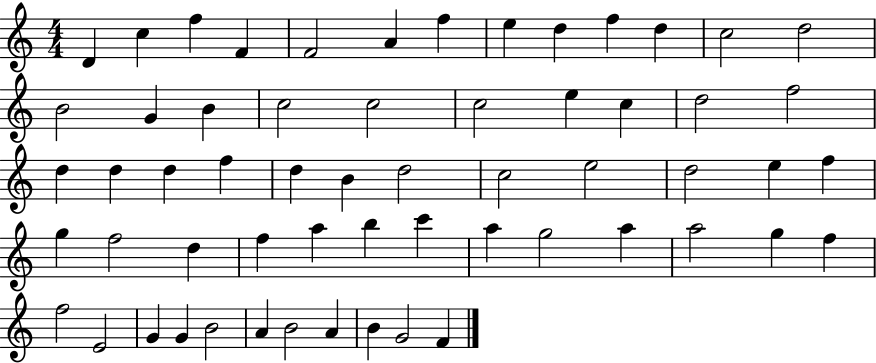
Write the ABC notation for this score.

X:1
T:
M:4/4
L:1/8
K:C
D2 c2 f2 F2 | F4 A2 f2 | e2 d2 f2 d2 | c4 d4 |
B4 G2 B2 | c4 c4 | c4 e2 c2 | d4 f4 |
d2 d2 d2 f2 | d2 B2 d4 | c4 e4 | d4 e2 f2 |
g2 f4 d2 | f2 a2 b2 c'2 | a2 g4 a2 | a4 g2 f2 |
f4 E4 | G2 G2 B4 | A2 B4 A2 | B2 G4 F2 |]